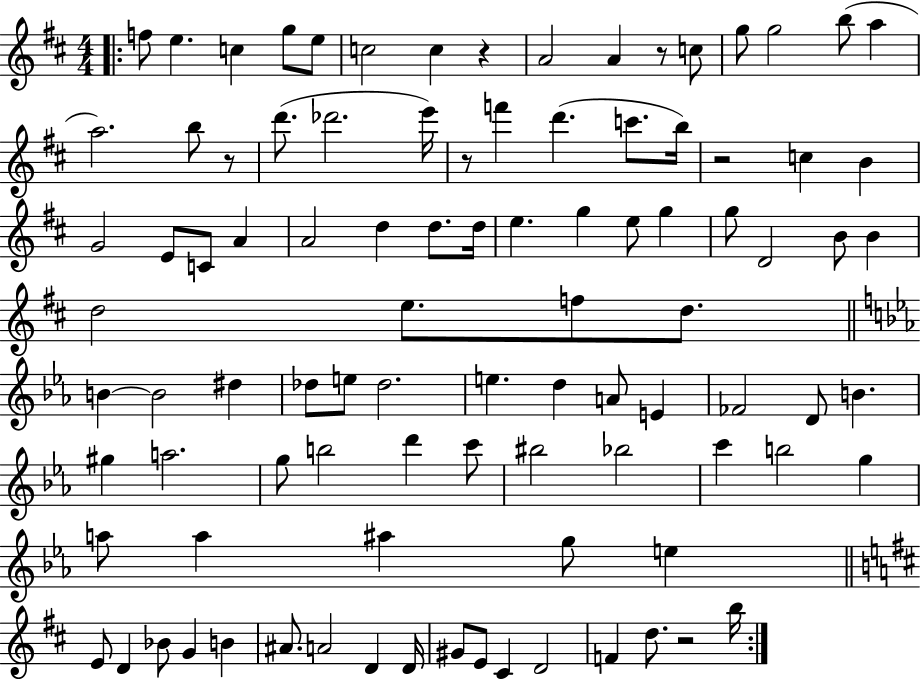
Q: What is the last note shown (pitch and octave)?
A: B5